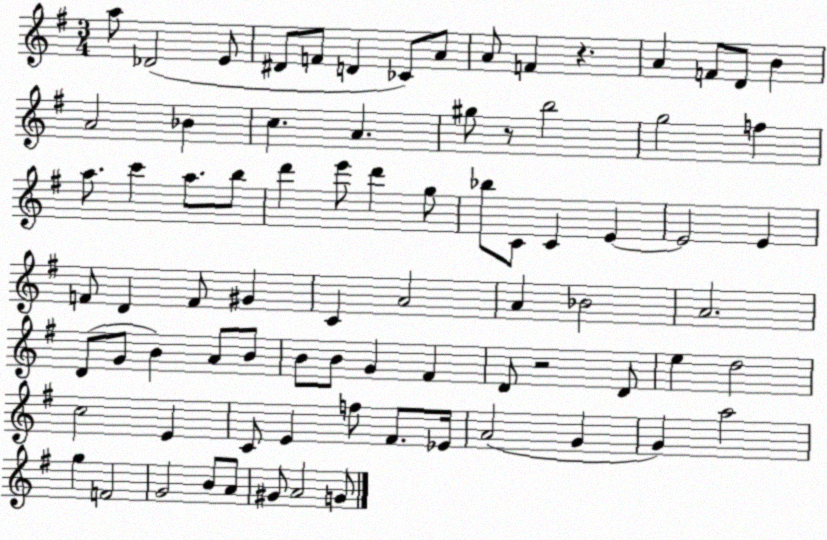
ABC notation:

X:1
T:
M:3/4
L:1/8
K:G
a (_D4 E | ^D =F =D2 _C) A | A =F2 z3 | A2 =F D B2 |
A4 _B2 | c3 A3 | ^g z b4 | g4 =f2 |
a3/2 c'2 a3/2 b | d'2 e' d'2 g | _b C C2 E2- | E4 E2 |
=F D2 =F ^G2 | C2 A4 | A2 _B4 | A6 |
(D G B2) A B | B B G2 F2 | D z4 D | e2 d4 |
c4 E2 | C E2 =f ^F3/2 _E/2 | (A4 G2 | G2) a4 |
g2 =F4 | G4 B A | ^G A4 =G |]